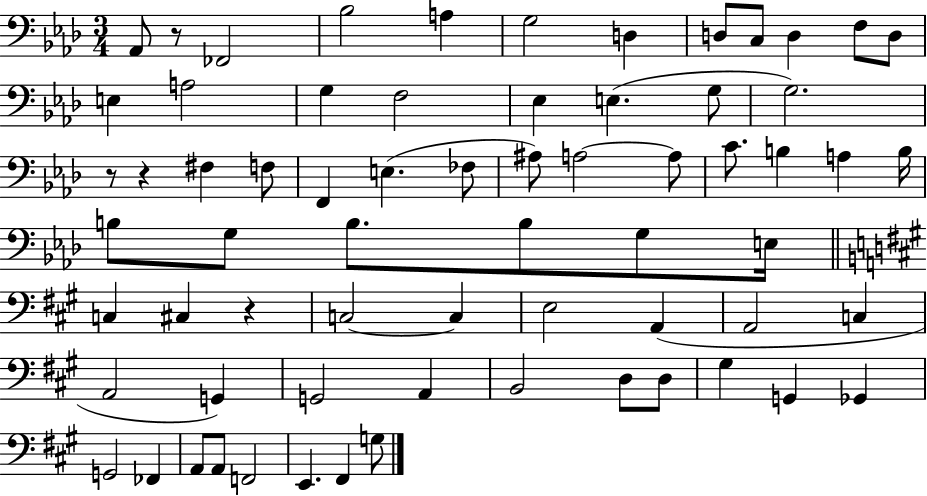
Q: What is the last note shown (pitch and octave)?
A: G3